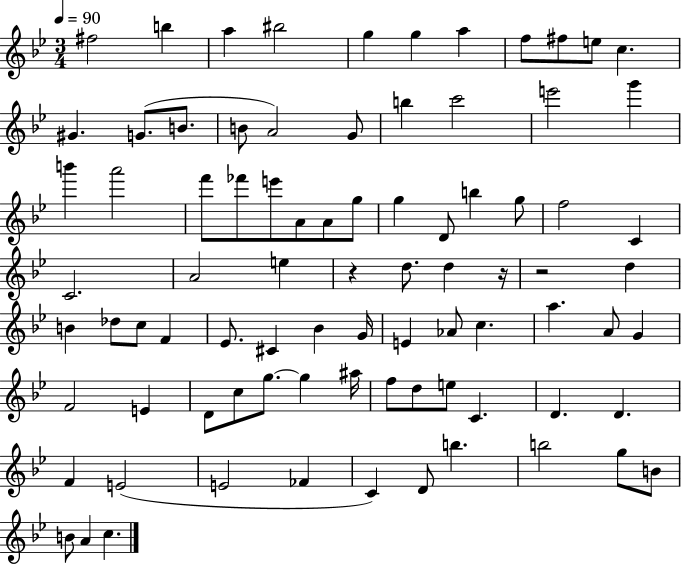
F#5/h B5/q A5/q B#5/h G5/q G5/q A5/q F5/e F#5/e E5/e C5/q. G#4/q. G4/e. B4/e. B4/e A4/h G4/e B5/q C6/h E6/h G6/q B6/q A6/h F6/e Fb6/e E6/e A4/e A4/e G5/e G5/q D4/e B5/q G5/e F5/h C4/q C4/h. A4/h E5/q R/q D5/e. D5/q R/s R/h D5/q B4/q Db5/e C5/e F4/q Eb4/e. C#4/q Bb4/q G4/s E4/q Ab4/e C5/q. A5/q. A4/e G4/q F4/h E4/q D4/e C5/e G5/e. G5/q A#5/s F5/e D5/e E5/e C4/q. D4/q. D4/q. F4/q E4/h E4/h Fb4/q C4/q D4/e B5/q. B5/h G5/e B4/e B4/e A4/q C5/q.